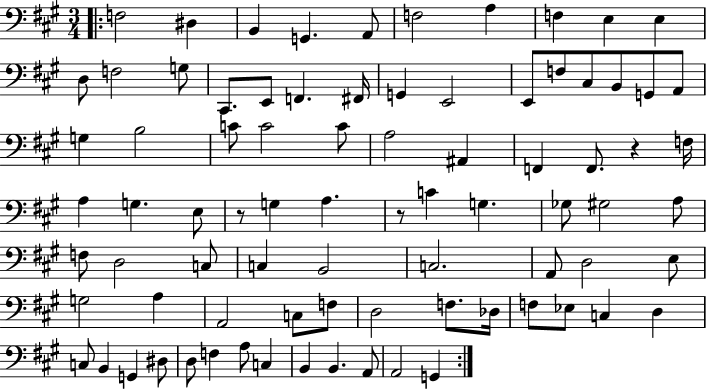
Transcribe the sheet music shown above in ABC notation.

X:1
T:
M:3/4
L:1/8
K:A clef=bass
|: =F,4 ^D,2 | B,,2 =G,,3 A,, | =F,4 A,2 | =F,2 E,2 E,2 |
D, =F,4 =G, | C,,3/2 E,, =F,,3 ^F,,/2 | =G,,2 E,,4 | E,, =F, C, B,, =G,, A,, |
=G,2 B,4 | =C =C4 =C | A,4 ^A,,2 | =F,,2 =F,,3/2 z2 =F,/2 |
A,2 =G,3 E, | z =G,2 A,3 | z =C2 =G,3 | _G, ^G,4 A, |
=F, D,4 =C, | =C,2 B,,4 | =C,6 | A,, D,4 E, |
=G,4 A,2 | A,,4 =C, =F, | D,4 =F,3/2 _D,/2 | =F, _E, =C,2 D,2 |
=C, B,,2 =G,,2 ^D, | D, =F,2 A, =C,2 | B,,2 B,,3 A,, | A,,4 =G,,2 :|